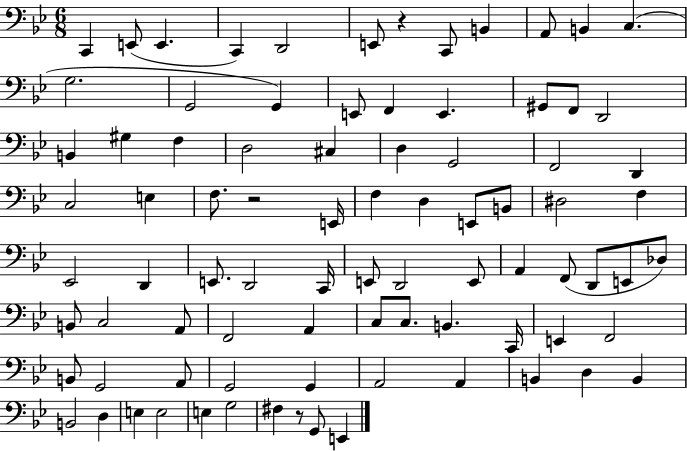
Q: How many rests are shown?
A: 3